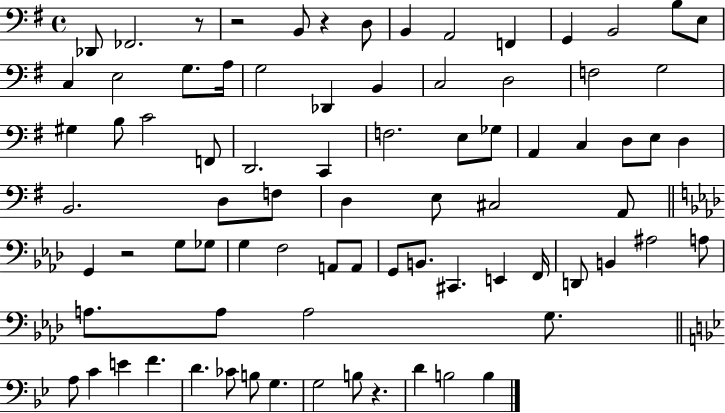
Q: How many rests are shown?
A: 5